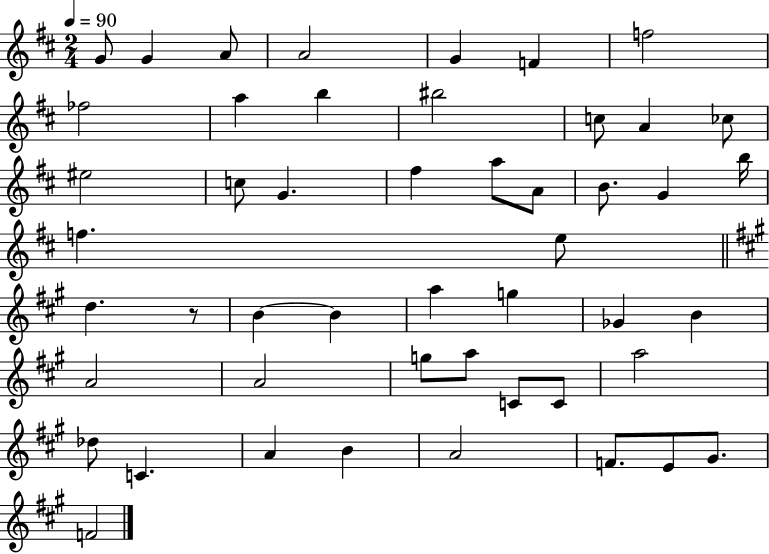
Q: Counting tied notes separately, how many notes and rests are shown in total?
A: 49